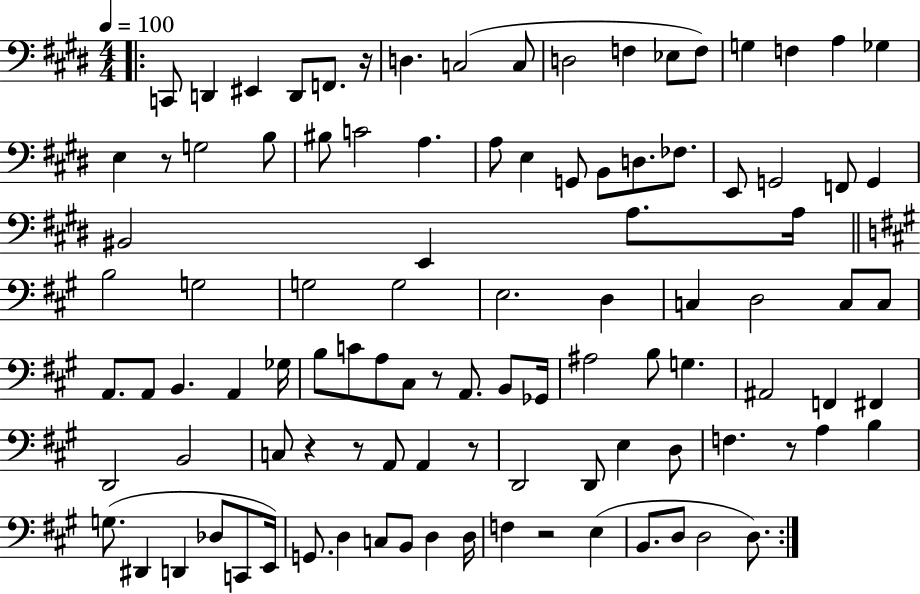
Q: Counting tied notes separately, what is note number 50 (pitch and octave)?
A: A2